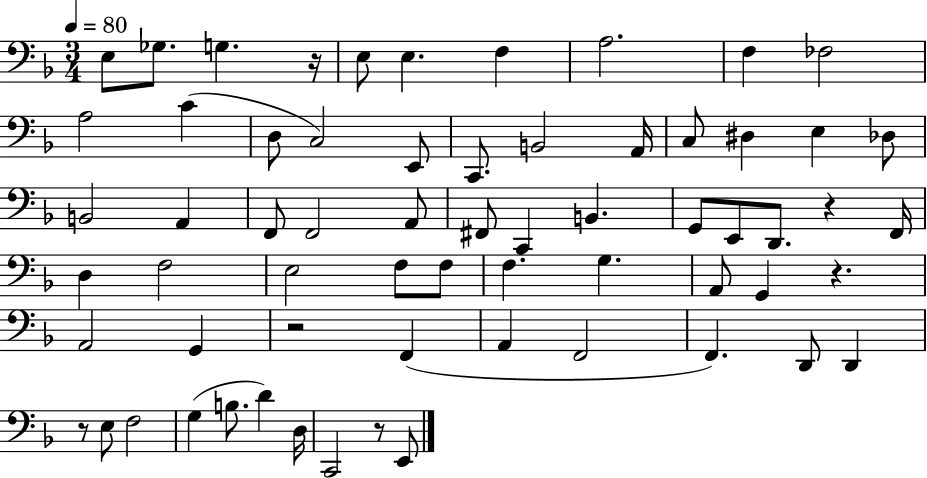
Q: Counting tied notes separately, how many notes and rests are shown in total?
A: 64